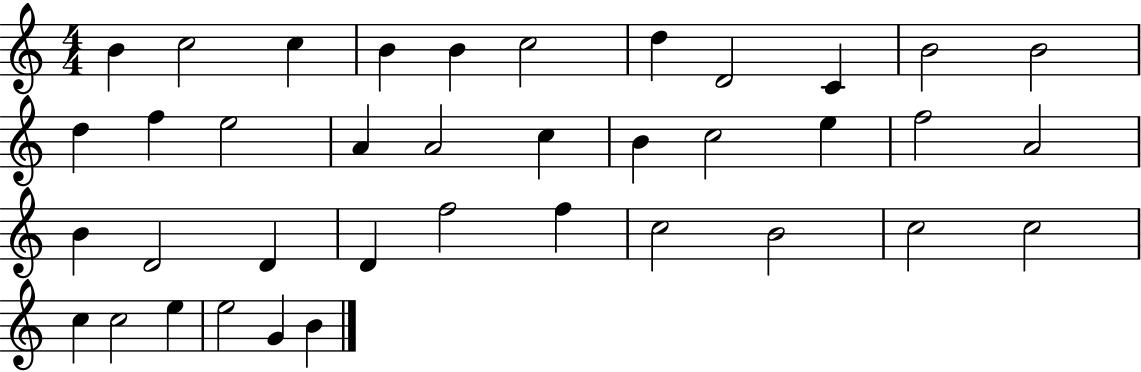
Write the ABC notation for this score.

X:1
T:
M:4/4
L:1/8
K:C
B2 c4 c2 | B2 B2 c4 | d2 D4 C2 | B4 B4 |
d2 f2 e4 | A2 A4 c2 | B2 c4 e2 | f4 A4 |
B2 D4 D2 | D2 f4 f2 | c4 B4 | c4 c4 |
c2 c4 e2 | e4 G2 B2 |]